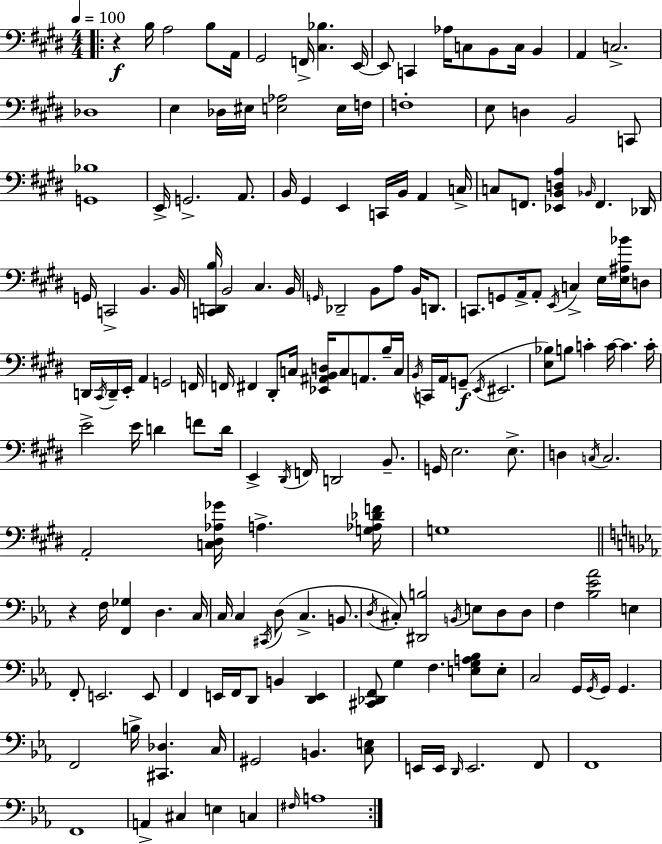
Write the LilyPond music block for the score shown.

{
  \clef bass
  \numericTimeSignature
  \time 4/4
  \key e \major
  \tempo 4 = 100
  \repeat volta 2 { \bar ".|:" r4\f b16 a2 b8 a,16 | gis,2 f,16-> <cis bes>4. e,16~ | e,8 c,4 aes16 c8 b,8 c16 b,4 | a,4 c2.-> | \break des1 | e4 des16 eis16 <e aes>2 e16 f16 | f1-. | e8 d4 b,2 c,8 | \break <g, bes>1 | e,16-> g,2.-> a,8. | b,16 gis,4 e,4 c,16 b,16 a,4 c16-> | c8 f,8. <ees, b, d a>4 \grace { bes,16 } f,4. des,16 | \break g,16 c,2-> b,4. b,16 | <c, d, b>16 b,2 cis4. b,16 | \grace { g,16 } des,2-- b,8 a8 b,16 d,8. | c,8. g,8 a,16-> a,8-. \acciaccatura { e,16 } c4-> e16 <e ais bes'>16 d8 | \break d,16 \acciaccatura { cis,16 } d,16-- e,16-. a,4 g,2 f,16 | f,16 fis,4 dis,8-. c16 <ees, ais, b, d>16 c8 a,8. b16-- c16 | \acciaccatura { b,16 } c,16 a,16 g,8--(\f \acciaccatura { e,16 } eis,2. | <e bes>8) b8 c'4-. c'16~ c'4. c'16-. | \break e'2-> e'16 d'4 f'8 d'16 | e,4-> \acciaccatura { dis,16 } f,16 d,2 b,8.-- | g,16 e2. e8.-> | d4 \acciaccatura { c16 } c2. | \break a,2-. <c dis aes ges'>16 a4.-> <g aes des' f'>16 | g1 | \bar "||" \break \key ees \major r4 f16 <f, ges>4 d4. c16 | c16 c4 \acciaccatura { cis,16 } d8( c4.-> b,8. | \acciaccatura { d16 }) cis8-. <dis, b>2 \acciaccatura { b,16 } e8 d8 d8 | f4 <bes ees' aes'>2 e4 | \break f,8-. e,2. e,8 | f,4 e,16 f,16 d,8 b,4 <d, e,>4 | <cis, des, f,>8 g4 f4. <e g a bes>8 e8-. | c2 g,16 \acciaccatura { g,16 } g,16 g,4. | \break f,2 b16-> <cis, des>4. c16 | gis,2 b,4. <c e>8 | e,16 e,16 \grace { d,16 } e,2. f,8 | f,1 | \break f,1 | a,4-> cis4 e4 c4 | \grace { fis16 } a1 | }
}